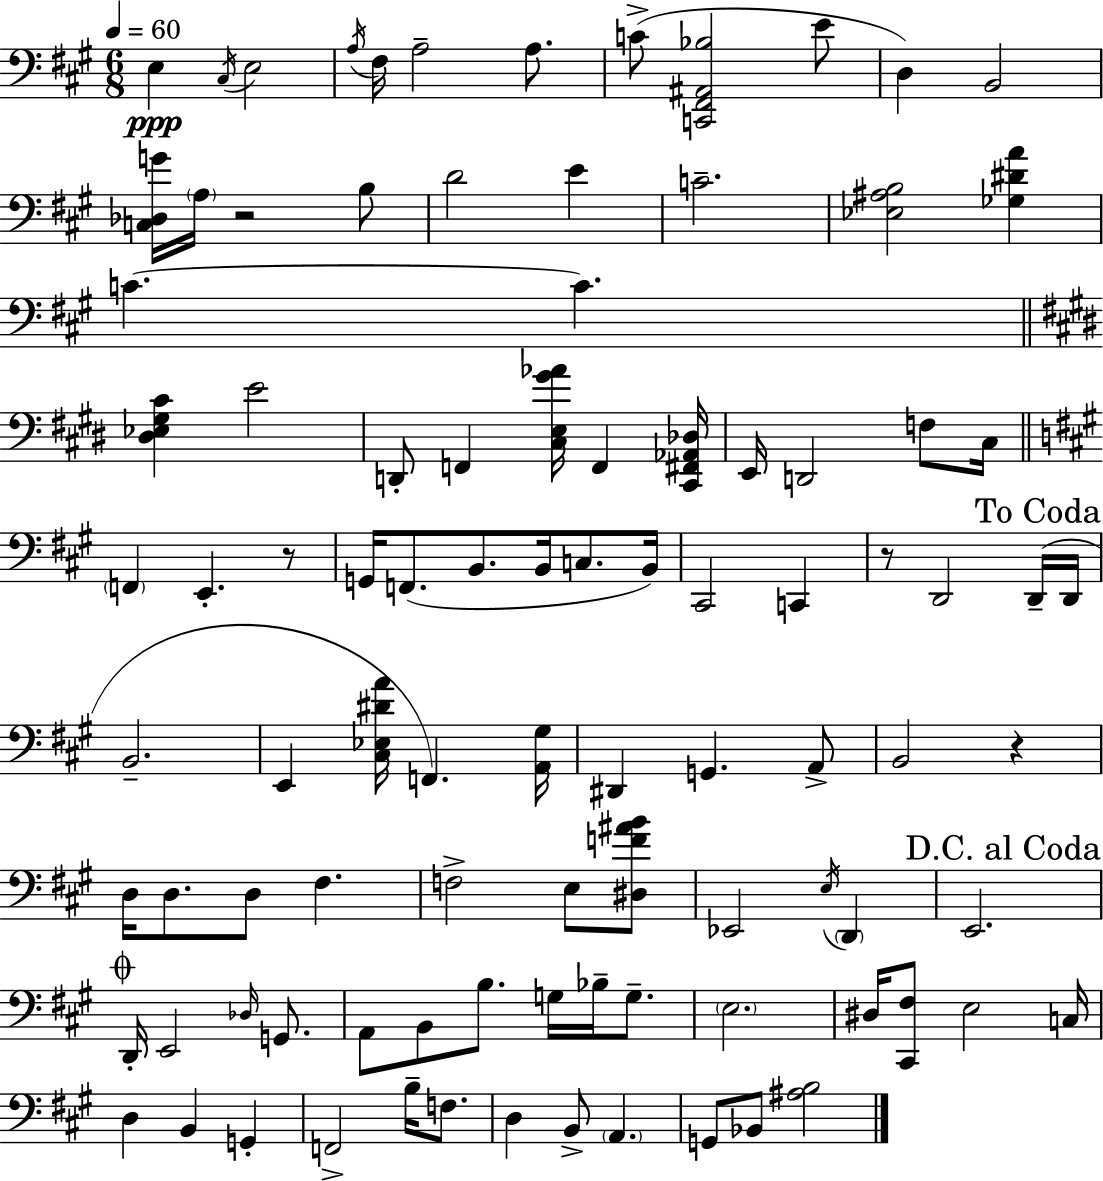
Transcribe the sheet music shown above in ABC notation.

X:1
T:
M:6/8
L:1/8
Q:1/4=60
K:A clef=bass
!ppp!E,2 {/C,/2} E,4 | {/A,/2} F,/2 !tenuto!A,4 A,3/2 | (!accent!=C [=C,,F,,^A,,_B,]4 E | D,2) B,,4 |
[=C,_D,=G]/2 A,/2 z4 B, | D4 E2 | !tenuto!=C6 | [_E,^A,B,]4 [_G,^D=A]2 |
=C3- =C3 ||
K:E clef=bass
[D,_E,G,C]2 =E4 | .=D,, =F,,2 [C,E,G_A]/2 =F,,2 [C,,^F,,_A,,_D,]/2 | E,,/2 =D,,4 =F, C,/2 ||
K:A clef=bass
=F,,2 .E,,3 z | =G,,/2 (=F,,3/2 B,,3/2 B,,/2 =C,3/2 B,,/2) | C,,4 =C,,2 | z D,,4 (!tenuto!D,,/2 D,,/2 "^To Coda"|
!tenuto!B,,6 | E,,2 [C,_E,^DA]/2 =F,,3) [A,,G,]/2 | ^D,,2 =G,,3 !accent!A,, | B,,4 z2 |
D,/2 D,3/2 D, F,3 | !accent!=F,4 E, [^D,=F^AB] | _E,,4 {/=E,/2} D,,2 | E,,6 "^D.C. al Coda"|
!coda!.D,,/2 E,,4 {_D,/2} =G,,3/2 | A,, B,, B,3/2 =G,/2 !tenuto!_B,/2 !tenuto!=G,3/2 | E,6 | ^D,/2 [C,,F,] E,4 =C,/2 |
D,2 B,,2 .=G,,2 | !accent!=F,,4 !tenuto!B,/2 =F,3/2 | D,2 !accent!B,, A,,3 | =G,, _B,, [^A,=B,]4 |]